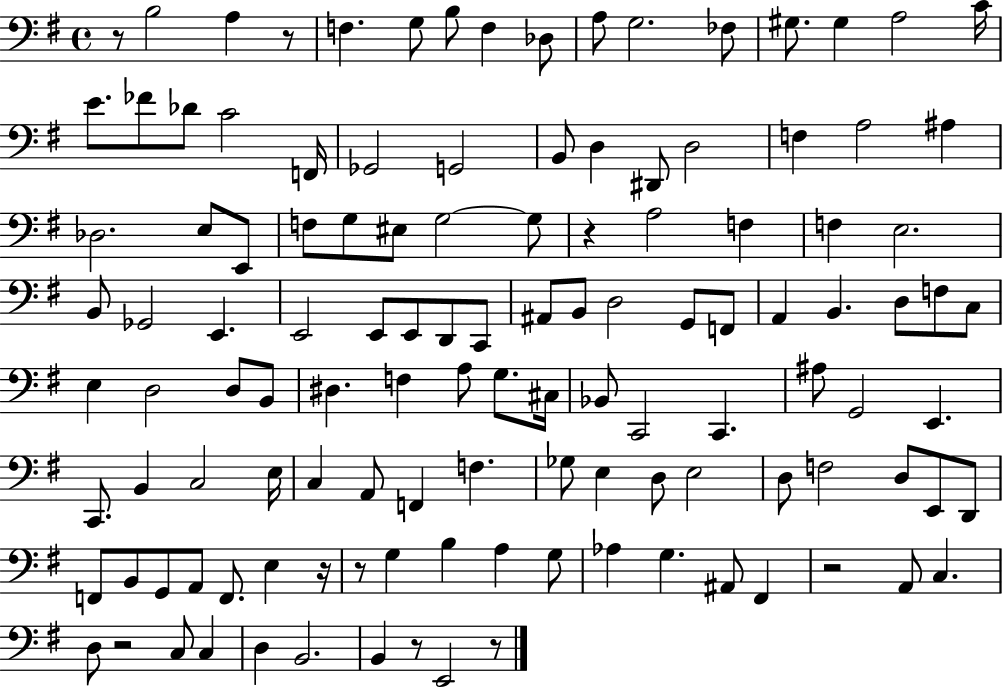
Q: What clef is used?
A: bass